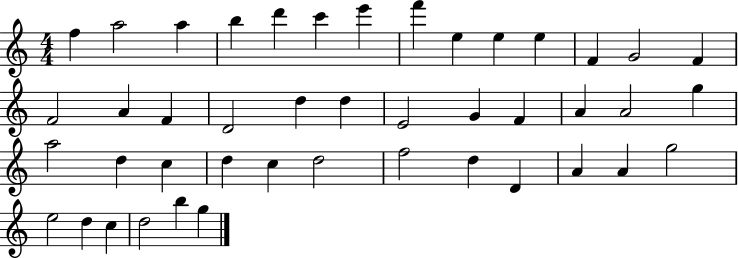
F5/q A5/h A5/q B5/q D6/q C6/q E6/q F6/q E5/q E5/q E5/q F4/q G4/h F4/q F4/h A4/q F4/q D4/h D5/q D5/q E4/h G4/q F4/q A4/q A4/h G5/q A5/h D5/q C5/q D5/q C5/q D5/h F5/h D5/q D4/q A4/q A4/q G5/h E5/h D5/q C5/q D5/h B5/q G5/q